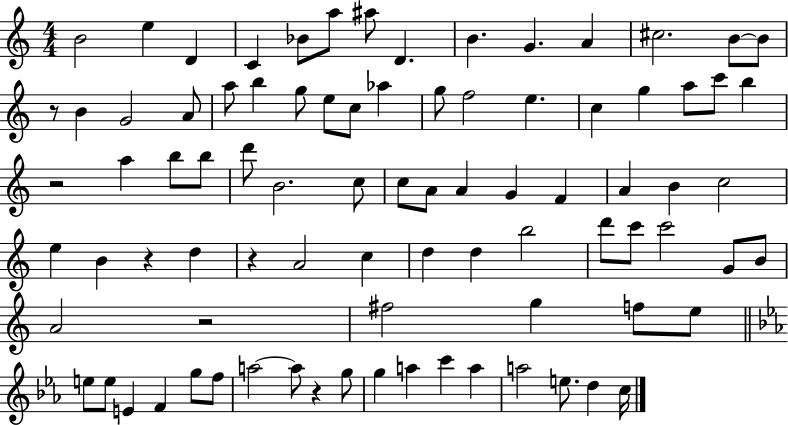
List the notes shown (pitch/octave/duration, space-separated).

B4/h E5/q D4/q C4/q Bb4/e A5/e A#5/e D4/q. B4/q. G4/q. A4/q C#5/h. B4/e B4/e R/e B4/q G4/h A4/e A5/e B5/q G5/e E5/e C5/e Ab5/q G5/e F5/h E5/q. C5/q G5/q A5/e C6/e B5/q R/h A5/q B5/e B5/e D6/e B4/h. C5/e C5/e A4/e A4/q G4/q F4/q A4/q B4/q C5/h E5/q B4/q R/q D5/q R/q A4/h C5/q D5/q D5/q B5/h D6/e C6/e C6/h G4/e B4/e A4/h R/h F#5/h G5/q F5/e E5/e E5/e E5/e E4/q F4/q G5/e F5/e A5/h A5/e R/q G5/e G5/q A5/q C6/q A5/q A5/h E5/e. D5/q C5/s